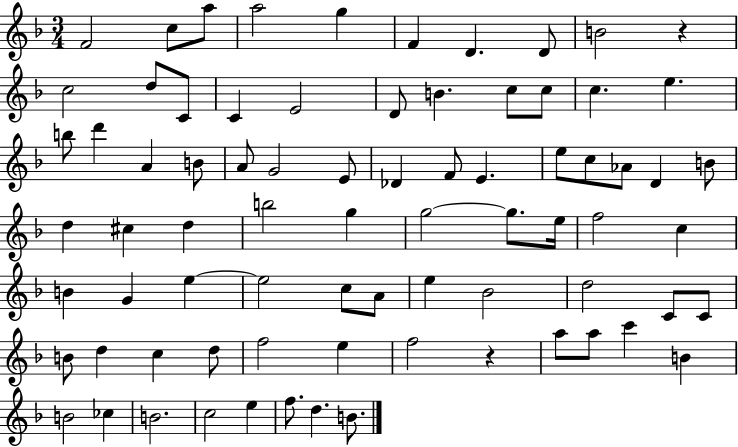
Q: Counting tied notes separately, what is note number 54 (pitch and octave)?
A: D5